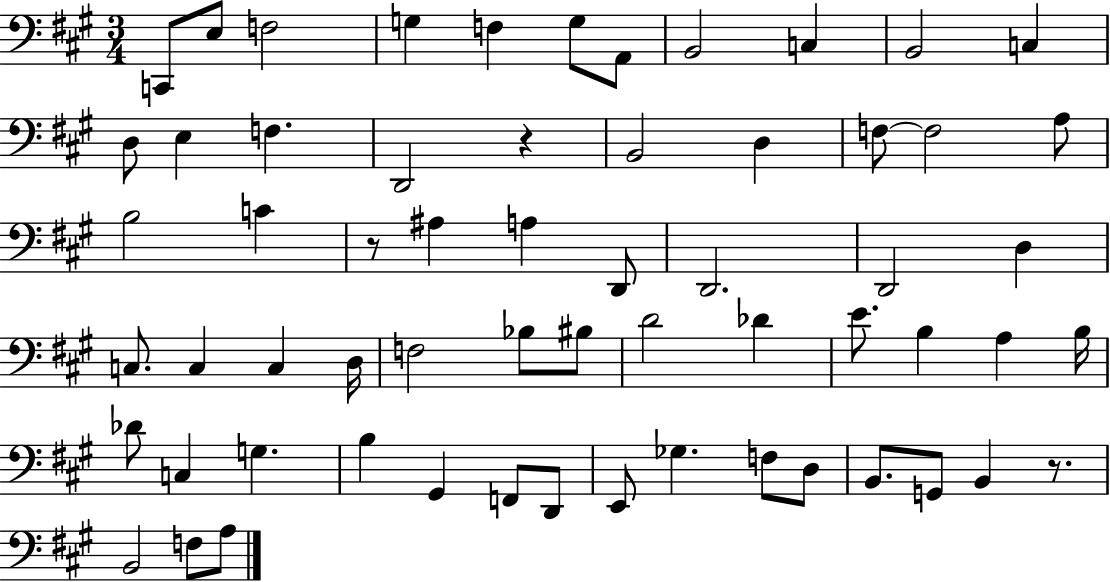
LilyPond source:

{
  \clef bass
  \numericTimeSignature
  \time 3/4
  \key a \major
  c,8 e8 f2 | g4 f4 g8 a,8 | b,2 c4 | b,2 c4 | \break d8 e4 f4. | d,2 r4 | b,2 d4 | f8~ f2 a8 | \break b2 c'4 | r8 ais4 a4 d,8 | d,2. | d,2 d4 | \break c8. c4 c4 d16 | f2 bes8 bis8 | d'2 des'4 | e'8. b4 a4 b16 | \break des'8 c4 g4. | b4 gis,4 f,8 d,8 | e,8 ges4. f8 d8 | b,8. g,8 b,4 r8. | \break b,2 f8 a8 | \bar "|."
}